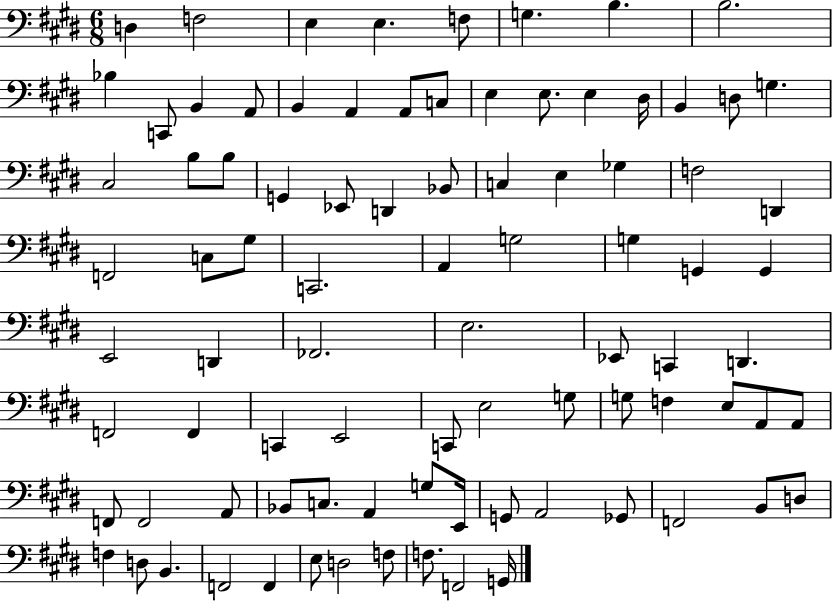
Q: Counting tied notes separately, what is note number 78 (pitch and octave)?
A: F3